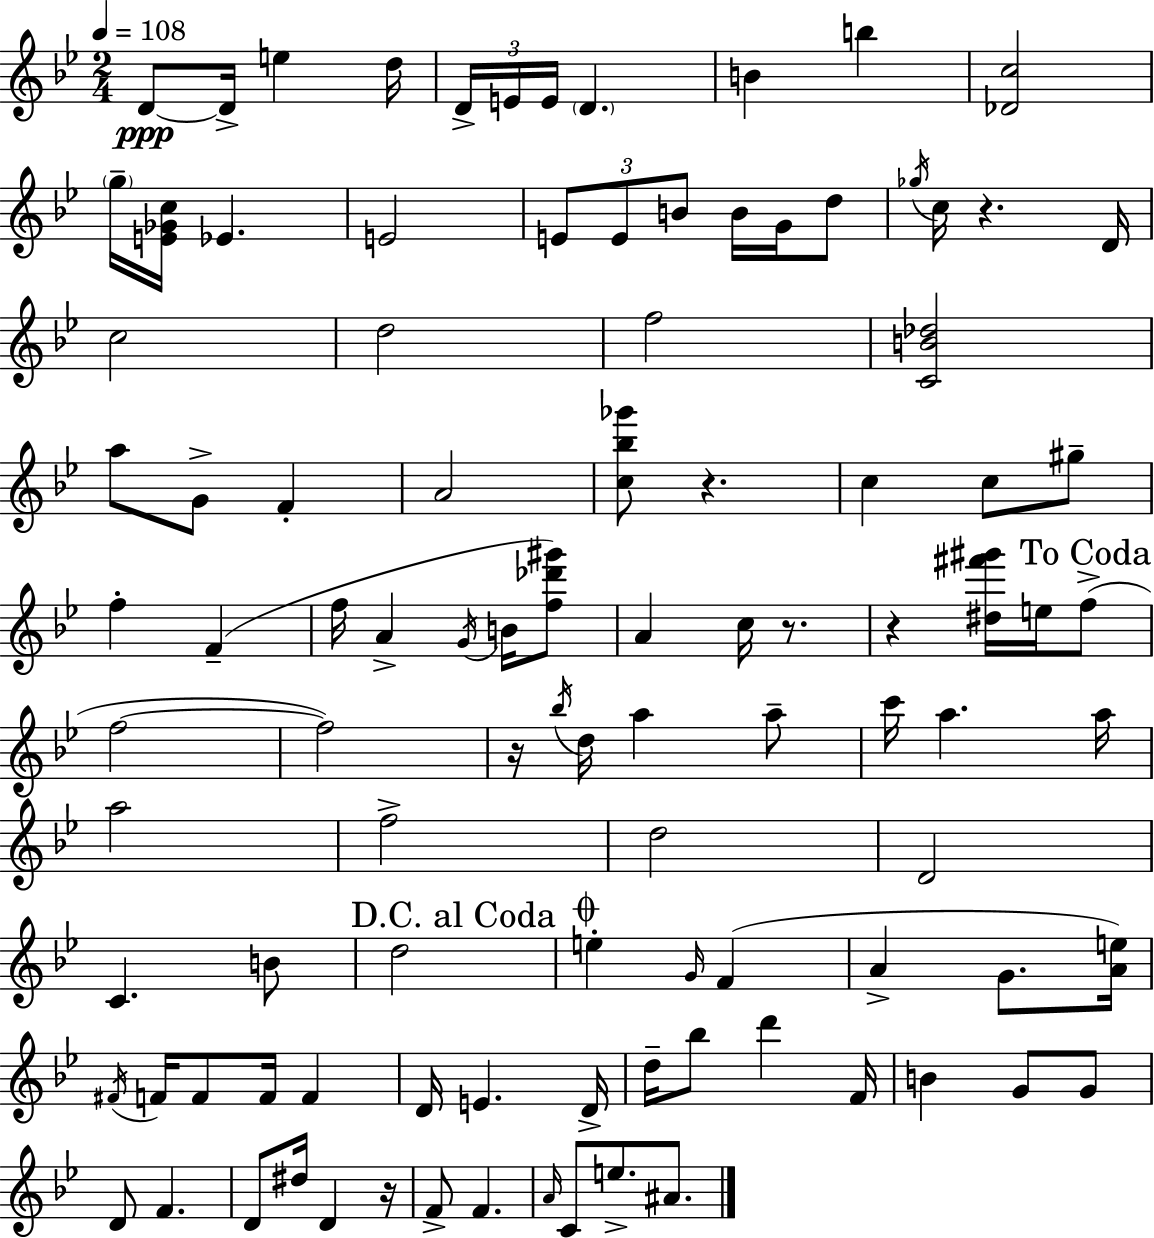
D4/e D4/s E5/q D5/s 3(D4/s E4/s E4/s) D4/q. B4/q B5/q [Db4,C5]/h G5/s [E4,Gb4,C5]/s Eb4/q. E4/h 3(E4/e E4/e B4/e) B4/s G4/s D5/e {Gb5/s} C5/s R/q. D4/s C5/h D5/h F5/h [C4,B4,Db5]/h A5/e G4/e F4/q A4/h [C5,Bb5,Gb6]/e R/q. C5/q C5/e G#5/e F5/q F4/q F5/s A4/q {G4/s} B4/s [F5,Db6,G#6]/e A4/q C5/s R/e. R/q [D#5,F#6,G#6]/s E5/s F5/e F5/h F5/h R/s {Bb5/s} D5/s A5/q A5/e C6/s A5/q. A5/s A5/h F5/h D5/h D4/h C4/q. B4/e D5/h E5/q {G4/s} F4/q A4/q G4/e. [A4,E5]/s {F#4/s} F4/s F4/e F4/s F4/q D4/s E4/q. D4/s D5/s Bb5/e D6/q F4/s B4/q G4/e G4/e D4/e F4/q. D4/e D#5/s D4/q R/s F4/e F4/q. {A4/s} C4/e E5/e. A#4/e.